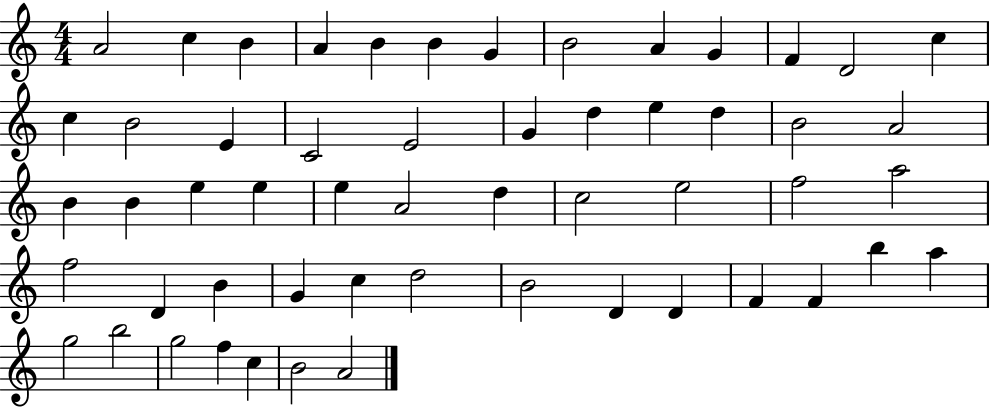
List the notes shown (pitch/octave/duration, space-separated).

A4/h C5/q B4/q A4/q B4/q B4/q G4/q B4/h A4/q G4/q F4/q D4/h C5/q C5/q B4/h E4/q C4/h E4/h G4/q D5/q E5/q D5/q B4/h A4/h B4/q B4/q E5/q E5/q E5/q A4/h D5/q C5/h E5/h F5/h A5/h F5/h D4/q B4/q G4/q C5/q D5/h B4/h D4/q D4/q F4/q F4/q B5/q A5/q G5/h B5/h G5/h F5/q C5/q B4/h A4/h